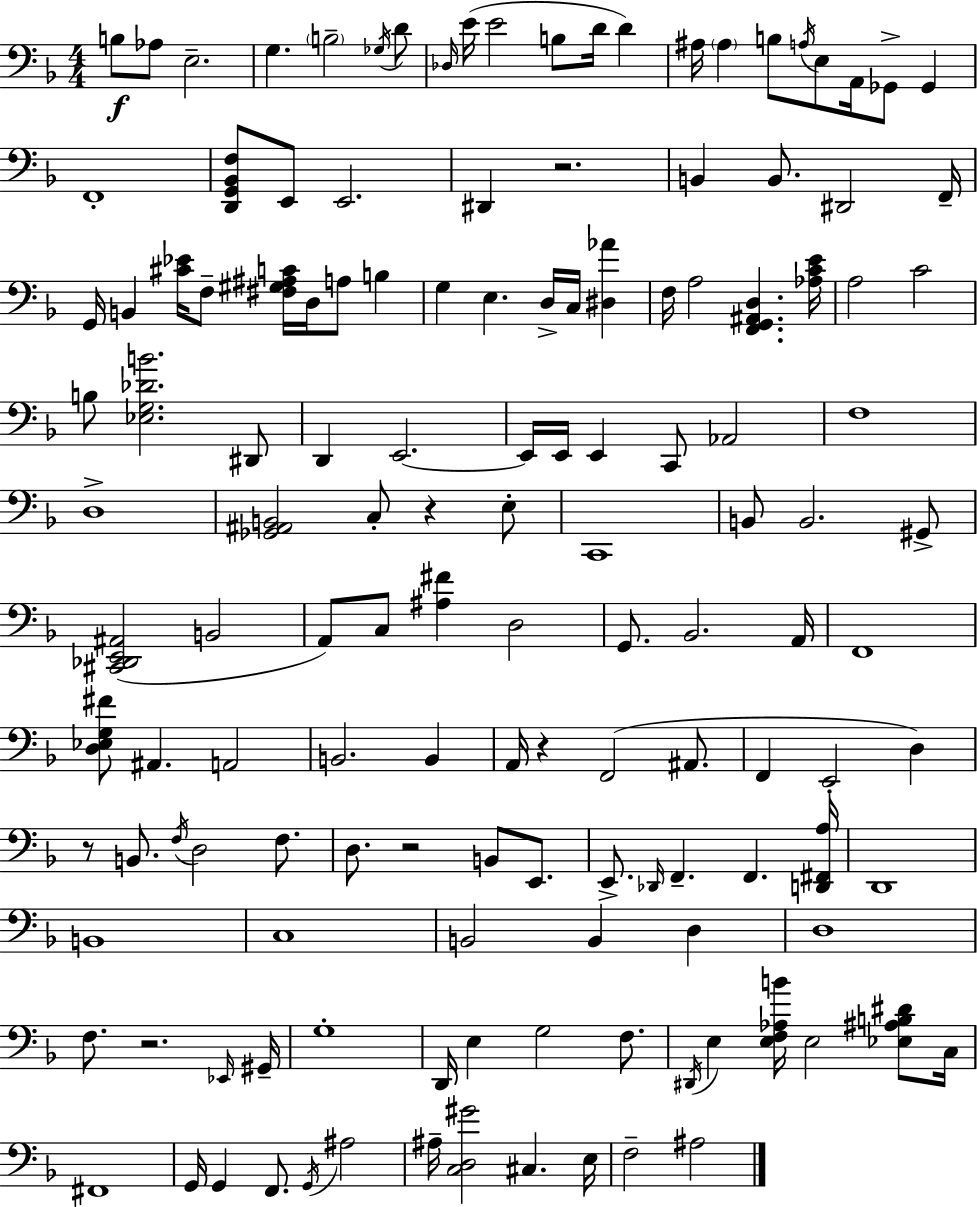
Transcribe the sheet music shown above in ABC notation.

X:1
T:
M:4/4
L:1/8
K:F clef=bass
!f!=B, _A, !tenuto!E,6 | G,3 !tenuto!=B,4 {/_G,/2} D | {_D,/2} (E/2 E4 =B, =D/2 =D2) | ^A,/2 ^A,2 =B, {/=A,/2} E, =A,,/2 !accent!_G,, _G,,2 |
.F,,8 | [D,,G,,B,,F,] E,, E,,6 | ^D,,2 z6 | =B,,2 =B,,3/2 ^D,,4 !tenuto!F,,/2 |
G,,/2 =B,,2 [^C_E]/2 !tenuto!F, [^F,^G,^A,=C]/2 D,/2 =A, =B,2 | G,2 E,3 !accent!D,/2 C,/2 [^D,_A]2 | F,/2 A,4 [F,,G,,^A,,D,]3 [_A,CE]/2 | A,4 C4 |
=B, [_E,G,_D=B]6 ^D,, | D,,2 E,,6- | E,,/2 E,,/2 E,,2 C,, _A,,4 | F,8 |
!accent!D,8 | [_G,,^A,,=B,,]4 .C, z2 .E, | C,,8 | =B,, =B,,6 !accent!^G,, |
([^C,,_D,,E,,^A,,]4 =B,,4 | A,,) C, [^A,^F]2 D,4 | G,,3/2 B,,6 A,,/2 | F,,8 |
[D,_E,G,^F] ^A,,3 =A,,4 | =B,,6 =B,,2 | A,,/2 z2 (F,,4 ^A,,3/2 | F,,2 .E,,4 D,2) |
z =B,,3/2 {/F,/2} D,4 F,3/2 | D,3/2 z4 =B,, E,,3/2 | !accent!E,,3/2 {_D,,/2} !tenuto!F,,3 F,,3 [=D,,^F,,A,]/2 | D,,8 |
=B,,8 | C,8 | =B,,4 =B,,2 D,2 | D,8 |
F,3/2 z6 {_E,,/2} !tenuto!^G,,/2 | .G,8 | D,,/2 E,2 G,4 F,3/2 | {/^D,,/2} E,2 [E,F,_A,=B]/2 E,4 [_E,^A,=B,^D] C,/2 |
^F,,8 | G,,/2 G,,2 F,,3/2 {/G,,/2} ^A,4 | !tenuto!^A,/2 [C,D,^G]4 ^C,3 E,/2 | !tenuto!F,4 ^A,4 |]